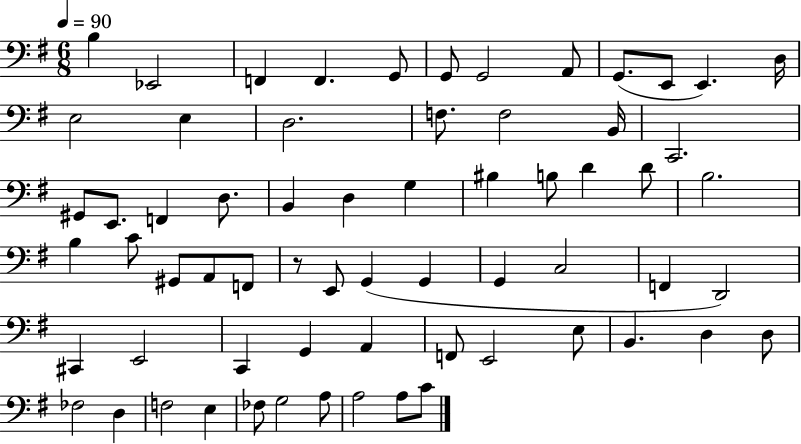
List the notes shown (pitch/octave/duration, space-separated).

B3/q Eb2/h F2/q F2/q. G2/e G2/e G2/h A2/e G2/e. E2/e E2/q. D3/s E3/h E3/q D3/h. F3/e. F3/h B2/s C2/h. G#2/e E2/e. F2/q D3/e. B2/q D3/q G3/q B#3/q B3/e D4/q D4/e B3/h. B3/q C4/e G#2/e A2/e F2/e R/e E2/e G2/q G2/q G2/q C3/h F2/q D2/h C#2/q E2/h C2/q G2/q A2/q F2/e E2/h E3/e B2/q. D3/q D3/e Fb3/h D3/q F3/h E3/q Fb3/e G3/h A3/e A3/h A3/e C4/e